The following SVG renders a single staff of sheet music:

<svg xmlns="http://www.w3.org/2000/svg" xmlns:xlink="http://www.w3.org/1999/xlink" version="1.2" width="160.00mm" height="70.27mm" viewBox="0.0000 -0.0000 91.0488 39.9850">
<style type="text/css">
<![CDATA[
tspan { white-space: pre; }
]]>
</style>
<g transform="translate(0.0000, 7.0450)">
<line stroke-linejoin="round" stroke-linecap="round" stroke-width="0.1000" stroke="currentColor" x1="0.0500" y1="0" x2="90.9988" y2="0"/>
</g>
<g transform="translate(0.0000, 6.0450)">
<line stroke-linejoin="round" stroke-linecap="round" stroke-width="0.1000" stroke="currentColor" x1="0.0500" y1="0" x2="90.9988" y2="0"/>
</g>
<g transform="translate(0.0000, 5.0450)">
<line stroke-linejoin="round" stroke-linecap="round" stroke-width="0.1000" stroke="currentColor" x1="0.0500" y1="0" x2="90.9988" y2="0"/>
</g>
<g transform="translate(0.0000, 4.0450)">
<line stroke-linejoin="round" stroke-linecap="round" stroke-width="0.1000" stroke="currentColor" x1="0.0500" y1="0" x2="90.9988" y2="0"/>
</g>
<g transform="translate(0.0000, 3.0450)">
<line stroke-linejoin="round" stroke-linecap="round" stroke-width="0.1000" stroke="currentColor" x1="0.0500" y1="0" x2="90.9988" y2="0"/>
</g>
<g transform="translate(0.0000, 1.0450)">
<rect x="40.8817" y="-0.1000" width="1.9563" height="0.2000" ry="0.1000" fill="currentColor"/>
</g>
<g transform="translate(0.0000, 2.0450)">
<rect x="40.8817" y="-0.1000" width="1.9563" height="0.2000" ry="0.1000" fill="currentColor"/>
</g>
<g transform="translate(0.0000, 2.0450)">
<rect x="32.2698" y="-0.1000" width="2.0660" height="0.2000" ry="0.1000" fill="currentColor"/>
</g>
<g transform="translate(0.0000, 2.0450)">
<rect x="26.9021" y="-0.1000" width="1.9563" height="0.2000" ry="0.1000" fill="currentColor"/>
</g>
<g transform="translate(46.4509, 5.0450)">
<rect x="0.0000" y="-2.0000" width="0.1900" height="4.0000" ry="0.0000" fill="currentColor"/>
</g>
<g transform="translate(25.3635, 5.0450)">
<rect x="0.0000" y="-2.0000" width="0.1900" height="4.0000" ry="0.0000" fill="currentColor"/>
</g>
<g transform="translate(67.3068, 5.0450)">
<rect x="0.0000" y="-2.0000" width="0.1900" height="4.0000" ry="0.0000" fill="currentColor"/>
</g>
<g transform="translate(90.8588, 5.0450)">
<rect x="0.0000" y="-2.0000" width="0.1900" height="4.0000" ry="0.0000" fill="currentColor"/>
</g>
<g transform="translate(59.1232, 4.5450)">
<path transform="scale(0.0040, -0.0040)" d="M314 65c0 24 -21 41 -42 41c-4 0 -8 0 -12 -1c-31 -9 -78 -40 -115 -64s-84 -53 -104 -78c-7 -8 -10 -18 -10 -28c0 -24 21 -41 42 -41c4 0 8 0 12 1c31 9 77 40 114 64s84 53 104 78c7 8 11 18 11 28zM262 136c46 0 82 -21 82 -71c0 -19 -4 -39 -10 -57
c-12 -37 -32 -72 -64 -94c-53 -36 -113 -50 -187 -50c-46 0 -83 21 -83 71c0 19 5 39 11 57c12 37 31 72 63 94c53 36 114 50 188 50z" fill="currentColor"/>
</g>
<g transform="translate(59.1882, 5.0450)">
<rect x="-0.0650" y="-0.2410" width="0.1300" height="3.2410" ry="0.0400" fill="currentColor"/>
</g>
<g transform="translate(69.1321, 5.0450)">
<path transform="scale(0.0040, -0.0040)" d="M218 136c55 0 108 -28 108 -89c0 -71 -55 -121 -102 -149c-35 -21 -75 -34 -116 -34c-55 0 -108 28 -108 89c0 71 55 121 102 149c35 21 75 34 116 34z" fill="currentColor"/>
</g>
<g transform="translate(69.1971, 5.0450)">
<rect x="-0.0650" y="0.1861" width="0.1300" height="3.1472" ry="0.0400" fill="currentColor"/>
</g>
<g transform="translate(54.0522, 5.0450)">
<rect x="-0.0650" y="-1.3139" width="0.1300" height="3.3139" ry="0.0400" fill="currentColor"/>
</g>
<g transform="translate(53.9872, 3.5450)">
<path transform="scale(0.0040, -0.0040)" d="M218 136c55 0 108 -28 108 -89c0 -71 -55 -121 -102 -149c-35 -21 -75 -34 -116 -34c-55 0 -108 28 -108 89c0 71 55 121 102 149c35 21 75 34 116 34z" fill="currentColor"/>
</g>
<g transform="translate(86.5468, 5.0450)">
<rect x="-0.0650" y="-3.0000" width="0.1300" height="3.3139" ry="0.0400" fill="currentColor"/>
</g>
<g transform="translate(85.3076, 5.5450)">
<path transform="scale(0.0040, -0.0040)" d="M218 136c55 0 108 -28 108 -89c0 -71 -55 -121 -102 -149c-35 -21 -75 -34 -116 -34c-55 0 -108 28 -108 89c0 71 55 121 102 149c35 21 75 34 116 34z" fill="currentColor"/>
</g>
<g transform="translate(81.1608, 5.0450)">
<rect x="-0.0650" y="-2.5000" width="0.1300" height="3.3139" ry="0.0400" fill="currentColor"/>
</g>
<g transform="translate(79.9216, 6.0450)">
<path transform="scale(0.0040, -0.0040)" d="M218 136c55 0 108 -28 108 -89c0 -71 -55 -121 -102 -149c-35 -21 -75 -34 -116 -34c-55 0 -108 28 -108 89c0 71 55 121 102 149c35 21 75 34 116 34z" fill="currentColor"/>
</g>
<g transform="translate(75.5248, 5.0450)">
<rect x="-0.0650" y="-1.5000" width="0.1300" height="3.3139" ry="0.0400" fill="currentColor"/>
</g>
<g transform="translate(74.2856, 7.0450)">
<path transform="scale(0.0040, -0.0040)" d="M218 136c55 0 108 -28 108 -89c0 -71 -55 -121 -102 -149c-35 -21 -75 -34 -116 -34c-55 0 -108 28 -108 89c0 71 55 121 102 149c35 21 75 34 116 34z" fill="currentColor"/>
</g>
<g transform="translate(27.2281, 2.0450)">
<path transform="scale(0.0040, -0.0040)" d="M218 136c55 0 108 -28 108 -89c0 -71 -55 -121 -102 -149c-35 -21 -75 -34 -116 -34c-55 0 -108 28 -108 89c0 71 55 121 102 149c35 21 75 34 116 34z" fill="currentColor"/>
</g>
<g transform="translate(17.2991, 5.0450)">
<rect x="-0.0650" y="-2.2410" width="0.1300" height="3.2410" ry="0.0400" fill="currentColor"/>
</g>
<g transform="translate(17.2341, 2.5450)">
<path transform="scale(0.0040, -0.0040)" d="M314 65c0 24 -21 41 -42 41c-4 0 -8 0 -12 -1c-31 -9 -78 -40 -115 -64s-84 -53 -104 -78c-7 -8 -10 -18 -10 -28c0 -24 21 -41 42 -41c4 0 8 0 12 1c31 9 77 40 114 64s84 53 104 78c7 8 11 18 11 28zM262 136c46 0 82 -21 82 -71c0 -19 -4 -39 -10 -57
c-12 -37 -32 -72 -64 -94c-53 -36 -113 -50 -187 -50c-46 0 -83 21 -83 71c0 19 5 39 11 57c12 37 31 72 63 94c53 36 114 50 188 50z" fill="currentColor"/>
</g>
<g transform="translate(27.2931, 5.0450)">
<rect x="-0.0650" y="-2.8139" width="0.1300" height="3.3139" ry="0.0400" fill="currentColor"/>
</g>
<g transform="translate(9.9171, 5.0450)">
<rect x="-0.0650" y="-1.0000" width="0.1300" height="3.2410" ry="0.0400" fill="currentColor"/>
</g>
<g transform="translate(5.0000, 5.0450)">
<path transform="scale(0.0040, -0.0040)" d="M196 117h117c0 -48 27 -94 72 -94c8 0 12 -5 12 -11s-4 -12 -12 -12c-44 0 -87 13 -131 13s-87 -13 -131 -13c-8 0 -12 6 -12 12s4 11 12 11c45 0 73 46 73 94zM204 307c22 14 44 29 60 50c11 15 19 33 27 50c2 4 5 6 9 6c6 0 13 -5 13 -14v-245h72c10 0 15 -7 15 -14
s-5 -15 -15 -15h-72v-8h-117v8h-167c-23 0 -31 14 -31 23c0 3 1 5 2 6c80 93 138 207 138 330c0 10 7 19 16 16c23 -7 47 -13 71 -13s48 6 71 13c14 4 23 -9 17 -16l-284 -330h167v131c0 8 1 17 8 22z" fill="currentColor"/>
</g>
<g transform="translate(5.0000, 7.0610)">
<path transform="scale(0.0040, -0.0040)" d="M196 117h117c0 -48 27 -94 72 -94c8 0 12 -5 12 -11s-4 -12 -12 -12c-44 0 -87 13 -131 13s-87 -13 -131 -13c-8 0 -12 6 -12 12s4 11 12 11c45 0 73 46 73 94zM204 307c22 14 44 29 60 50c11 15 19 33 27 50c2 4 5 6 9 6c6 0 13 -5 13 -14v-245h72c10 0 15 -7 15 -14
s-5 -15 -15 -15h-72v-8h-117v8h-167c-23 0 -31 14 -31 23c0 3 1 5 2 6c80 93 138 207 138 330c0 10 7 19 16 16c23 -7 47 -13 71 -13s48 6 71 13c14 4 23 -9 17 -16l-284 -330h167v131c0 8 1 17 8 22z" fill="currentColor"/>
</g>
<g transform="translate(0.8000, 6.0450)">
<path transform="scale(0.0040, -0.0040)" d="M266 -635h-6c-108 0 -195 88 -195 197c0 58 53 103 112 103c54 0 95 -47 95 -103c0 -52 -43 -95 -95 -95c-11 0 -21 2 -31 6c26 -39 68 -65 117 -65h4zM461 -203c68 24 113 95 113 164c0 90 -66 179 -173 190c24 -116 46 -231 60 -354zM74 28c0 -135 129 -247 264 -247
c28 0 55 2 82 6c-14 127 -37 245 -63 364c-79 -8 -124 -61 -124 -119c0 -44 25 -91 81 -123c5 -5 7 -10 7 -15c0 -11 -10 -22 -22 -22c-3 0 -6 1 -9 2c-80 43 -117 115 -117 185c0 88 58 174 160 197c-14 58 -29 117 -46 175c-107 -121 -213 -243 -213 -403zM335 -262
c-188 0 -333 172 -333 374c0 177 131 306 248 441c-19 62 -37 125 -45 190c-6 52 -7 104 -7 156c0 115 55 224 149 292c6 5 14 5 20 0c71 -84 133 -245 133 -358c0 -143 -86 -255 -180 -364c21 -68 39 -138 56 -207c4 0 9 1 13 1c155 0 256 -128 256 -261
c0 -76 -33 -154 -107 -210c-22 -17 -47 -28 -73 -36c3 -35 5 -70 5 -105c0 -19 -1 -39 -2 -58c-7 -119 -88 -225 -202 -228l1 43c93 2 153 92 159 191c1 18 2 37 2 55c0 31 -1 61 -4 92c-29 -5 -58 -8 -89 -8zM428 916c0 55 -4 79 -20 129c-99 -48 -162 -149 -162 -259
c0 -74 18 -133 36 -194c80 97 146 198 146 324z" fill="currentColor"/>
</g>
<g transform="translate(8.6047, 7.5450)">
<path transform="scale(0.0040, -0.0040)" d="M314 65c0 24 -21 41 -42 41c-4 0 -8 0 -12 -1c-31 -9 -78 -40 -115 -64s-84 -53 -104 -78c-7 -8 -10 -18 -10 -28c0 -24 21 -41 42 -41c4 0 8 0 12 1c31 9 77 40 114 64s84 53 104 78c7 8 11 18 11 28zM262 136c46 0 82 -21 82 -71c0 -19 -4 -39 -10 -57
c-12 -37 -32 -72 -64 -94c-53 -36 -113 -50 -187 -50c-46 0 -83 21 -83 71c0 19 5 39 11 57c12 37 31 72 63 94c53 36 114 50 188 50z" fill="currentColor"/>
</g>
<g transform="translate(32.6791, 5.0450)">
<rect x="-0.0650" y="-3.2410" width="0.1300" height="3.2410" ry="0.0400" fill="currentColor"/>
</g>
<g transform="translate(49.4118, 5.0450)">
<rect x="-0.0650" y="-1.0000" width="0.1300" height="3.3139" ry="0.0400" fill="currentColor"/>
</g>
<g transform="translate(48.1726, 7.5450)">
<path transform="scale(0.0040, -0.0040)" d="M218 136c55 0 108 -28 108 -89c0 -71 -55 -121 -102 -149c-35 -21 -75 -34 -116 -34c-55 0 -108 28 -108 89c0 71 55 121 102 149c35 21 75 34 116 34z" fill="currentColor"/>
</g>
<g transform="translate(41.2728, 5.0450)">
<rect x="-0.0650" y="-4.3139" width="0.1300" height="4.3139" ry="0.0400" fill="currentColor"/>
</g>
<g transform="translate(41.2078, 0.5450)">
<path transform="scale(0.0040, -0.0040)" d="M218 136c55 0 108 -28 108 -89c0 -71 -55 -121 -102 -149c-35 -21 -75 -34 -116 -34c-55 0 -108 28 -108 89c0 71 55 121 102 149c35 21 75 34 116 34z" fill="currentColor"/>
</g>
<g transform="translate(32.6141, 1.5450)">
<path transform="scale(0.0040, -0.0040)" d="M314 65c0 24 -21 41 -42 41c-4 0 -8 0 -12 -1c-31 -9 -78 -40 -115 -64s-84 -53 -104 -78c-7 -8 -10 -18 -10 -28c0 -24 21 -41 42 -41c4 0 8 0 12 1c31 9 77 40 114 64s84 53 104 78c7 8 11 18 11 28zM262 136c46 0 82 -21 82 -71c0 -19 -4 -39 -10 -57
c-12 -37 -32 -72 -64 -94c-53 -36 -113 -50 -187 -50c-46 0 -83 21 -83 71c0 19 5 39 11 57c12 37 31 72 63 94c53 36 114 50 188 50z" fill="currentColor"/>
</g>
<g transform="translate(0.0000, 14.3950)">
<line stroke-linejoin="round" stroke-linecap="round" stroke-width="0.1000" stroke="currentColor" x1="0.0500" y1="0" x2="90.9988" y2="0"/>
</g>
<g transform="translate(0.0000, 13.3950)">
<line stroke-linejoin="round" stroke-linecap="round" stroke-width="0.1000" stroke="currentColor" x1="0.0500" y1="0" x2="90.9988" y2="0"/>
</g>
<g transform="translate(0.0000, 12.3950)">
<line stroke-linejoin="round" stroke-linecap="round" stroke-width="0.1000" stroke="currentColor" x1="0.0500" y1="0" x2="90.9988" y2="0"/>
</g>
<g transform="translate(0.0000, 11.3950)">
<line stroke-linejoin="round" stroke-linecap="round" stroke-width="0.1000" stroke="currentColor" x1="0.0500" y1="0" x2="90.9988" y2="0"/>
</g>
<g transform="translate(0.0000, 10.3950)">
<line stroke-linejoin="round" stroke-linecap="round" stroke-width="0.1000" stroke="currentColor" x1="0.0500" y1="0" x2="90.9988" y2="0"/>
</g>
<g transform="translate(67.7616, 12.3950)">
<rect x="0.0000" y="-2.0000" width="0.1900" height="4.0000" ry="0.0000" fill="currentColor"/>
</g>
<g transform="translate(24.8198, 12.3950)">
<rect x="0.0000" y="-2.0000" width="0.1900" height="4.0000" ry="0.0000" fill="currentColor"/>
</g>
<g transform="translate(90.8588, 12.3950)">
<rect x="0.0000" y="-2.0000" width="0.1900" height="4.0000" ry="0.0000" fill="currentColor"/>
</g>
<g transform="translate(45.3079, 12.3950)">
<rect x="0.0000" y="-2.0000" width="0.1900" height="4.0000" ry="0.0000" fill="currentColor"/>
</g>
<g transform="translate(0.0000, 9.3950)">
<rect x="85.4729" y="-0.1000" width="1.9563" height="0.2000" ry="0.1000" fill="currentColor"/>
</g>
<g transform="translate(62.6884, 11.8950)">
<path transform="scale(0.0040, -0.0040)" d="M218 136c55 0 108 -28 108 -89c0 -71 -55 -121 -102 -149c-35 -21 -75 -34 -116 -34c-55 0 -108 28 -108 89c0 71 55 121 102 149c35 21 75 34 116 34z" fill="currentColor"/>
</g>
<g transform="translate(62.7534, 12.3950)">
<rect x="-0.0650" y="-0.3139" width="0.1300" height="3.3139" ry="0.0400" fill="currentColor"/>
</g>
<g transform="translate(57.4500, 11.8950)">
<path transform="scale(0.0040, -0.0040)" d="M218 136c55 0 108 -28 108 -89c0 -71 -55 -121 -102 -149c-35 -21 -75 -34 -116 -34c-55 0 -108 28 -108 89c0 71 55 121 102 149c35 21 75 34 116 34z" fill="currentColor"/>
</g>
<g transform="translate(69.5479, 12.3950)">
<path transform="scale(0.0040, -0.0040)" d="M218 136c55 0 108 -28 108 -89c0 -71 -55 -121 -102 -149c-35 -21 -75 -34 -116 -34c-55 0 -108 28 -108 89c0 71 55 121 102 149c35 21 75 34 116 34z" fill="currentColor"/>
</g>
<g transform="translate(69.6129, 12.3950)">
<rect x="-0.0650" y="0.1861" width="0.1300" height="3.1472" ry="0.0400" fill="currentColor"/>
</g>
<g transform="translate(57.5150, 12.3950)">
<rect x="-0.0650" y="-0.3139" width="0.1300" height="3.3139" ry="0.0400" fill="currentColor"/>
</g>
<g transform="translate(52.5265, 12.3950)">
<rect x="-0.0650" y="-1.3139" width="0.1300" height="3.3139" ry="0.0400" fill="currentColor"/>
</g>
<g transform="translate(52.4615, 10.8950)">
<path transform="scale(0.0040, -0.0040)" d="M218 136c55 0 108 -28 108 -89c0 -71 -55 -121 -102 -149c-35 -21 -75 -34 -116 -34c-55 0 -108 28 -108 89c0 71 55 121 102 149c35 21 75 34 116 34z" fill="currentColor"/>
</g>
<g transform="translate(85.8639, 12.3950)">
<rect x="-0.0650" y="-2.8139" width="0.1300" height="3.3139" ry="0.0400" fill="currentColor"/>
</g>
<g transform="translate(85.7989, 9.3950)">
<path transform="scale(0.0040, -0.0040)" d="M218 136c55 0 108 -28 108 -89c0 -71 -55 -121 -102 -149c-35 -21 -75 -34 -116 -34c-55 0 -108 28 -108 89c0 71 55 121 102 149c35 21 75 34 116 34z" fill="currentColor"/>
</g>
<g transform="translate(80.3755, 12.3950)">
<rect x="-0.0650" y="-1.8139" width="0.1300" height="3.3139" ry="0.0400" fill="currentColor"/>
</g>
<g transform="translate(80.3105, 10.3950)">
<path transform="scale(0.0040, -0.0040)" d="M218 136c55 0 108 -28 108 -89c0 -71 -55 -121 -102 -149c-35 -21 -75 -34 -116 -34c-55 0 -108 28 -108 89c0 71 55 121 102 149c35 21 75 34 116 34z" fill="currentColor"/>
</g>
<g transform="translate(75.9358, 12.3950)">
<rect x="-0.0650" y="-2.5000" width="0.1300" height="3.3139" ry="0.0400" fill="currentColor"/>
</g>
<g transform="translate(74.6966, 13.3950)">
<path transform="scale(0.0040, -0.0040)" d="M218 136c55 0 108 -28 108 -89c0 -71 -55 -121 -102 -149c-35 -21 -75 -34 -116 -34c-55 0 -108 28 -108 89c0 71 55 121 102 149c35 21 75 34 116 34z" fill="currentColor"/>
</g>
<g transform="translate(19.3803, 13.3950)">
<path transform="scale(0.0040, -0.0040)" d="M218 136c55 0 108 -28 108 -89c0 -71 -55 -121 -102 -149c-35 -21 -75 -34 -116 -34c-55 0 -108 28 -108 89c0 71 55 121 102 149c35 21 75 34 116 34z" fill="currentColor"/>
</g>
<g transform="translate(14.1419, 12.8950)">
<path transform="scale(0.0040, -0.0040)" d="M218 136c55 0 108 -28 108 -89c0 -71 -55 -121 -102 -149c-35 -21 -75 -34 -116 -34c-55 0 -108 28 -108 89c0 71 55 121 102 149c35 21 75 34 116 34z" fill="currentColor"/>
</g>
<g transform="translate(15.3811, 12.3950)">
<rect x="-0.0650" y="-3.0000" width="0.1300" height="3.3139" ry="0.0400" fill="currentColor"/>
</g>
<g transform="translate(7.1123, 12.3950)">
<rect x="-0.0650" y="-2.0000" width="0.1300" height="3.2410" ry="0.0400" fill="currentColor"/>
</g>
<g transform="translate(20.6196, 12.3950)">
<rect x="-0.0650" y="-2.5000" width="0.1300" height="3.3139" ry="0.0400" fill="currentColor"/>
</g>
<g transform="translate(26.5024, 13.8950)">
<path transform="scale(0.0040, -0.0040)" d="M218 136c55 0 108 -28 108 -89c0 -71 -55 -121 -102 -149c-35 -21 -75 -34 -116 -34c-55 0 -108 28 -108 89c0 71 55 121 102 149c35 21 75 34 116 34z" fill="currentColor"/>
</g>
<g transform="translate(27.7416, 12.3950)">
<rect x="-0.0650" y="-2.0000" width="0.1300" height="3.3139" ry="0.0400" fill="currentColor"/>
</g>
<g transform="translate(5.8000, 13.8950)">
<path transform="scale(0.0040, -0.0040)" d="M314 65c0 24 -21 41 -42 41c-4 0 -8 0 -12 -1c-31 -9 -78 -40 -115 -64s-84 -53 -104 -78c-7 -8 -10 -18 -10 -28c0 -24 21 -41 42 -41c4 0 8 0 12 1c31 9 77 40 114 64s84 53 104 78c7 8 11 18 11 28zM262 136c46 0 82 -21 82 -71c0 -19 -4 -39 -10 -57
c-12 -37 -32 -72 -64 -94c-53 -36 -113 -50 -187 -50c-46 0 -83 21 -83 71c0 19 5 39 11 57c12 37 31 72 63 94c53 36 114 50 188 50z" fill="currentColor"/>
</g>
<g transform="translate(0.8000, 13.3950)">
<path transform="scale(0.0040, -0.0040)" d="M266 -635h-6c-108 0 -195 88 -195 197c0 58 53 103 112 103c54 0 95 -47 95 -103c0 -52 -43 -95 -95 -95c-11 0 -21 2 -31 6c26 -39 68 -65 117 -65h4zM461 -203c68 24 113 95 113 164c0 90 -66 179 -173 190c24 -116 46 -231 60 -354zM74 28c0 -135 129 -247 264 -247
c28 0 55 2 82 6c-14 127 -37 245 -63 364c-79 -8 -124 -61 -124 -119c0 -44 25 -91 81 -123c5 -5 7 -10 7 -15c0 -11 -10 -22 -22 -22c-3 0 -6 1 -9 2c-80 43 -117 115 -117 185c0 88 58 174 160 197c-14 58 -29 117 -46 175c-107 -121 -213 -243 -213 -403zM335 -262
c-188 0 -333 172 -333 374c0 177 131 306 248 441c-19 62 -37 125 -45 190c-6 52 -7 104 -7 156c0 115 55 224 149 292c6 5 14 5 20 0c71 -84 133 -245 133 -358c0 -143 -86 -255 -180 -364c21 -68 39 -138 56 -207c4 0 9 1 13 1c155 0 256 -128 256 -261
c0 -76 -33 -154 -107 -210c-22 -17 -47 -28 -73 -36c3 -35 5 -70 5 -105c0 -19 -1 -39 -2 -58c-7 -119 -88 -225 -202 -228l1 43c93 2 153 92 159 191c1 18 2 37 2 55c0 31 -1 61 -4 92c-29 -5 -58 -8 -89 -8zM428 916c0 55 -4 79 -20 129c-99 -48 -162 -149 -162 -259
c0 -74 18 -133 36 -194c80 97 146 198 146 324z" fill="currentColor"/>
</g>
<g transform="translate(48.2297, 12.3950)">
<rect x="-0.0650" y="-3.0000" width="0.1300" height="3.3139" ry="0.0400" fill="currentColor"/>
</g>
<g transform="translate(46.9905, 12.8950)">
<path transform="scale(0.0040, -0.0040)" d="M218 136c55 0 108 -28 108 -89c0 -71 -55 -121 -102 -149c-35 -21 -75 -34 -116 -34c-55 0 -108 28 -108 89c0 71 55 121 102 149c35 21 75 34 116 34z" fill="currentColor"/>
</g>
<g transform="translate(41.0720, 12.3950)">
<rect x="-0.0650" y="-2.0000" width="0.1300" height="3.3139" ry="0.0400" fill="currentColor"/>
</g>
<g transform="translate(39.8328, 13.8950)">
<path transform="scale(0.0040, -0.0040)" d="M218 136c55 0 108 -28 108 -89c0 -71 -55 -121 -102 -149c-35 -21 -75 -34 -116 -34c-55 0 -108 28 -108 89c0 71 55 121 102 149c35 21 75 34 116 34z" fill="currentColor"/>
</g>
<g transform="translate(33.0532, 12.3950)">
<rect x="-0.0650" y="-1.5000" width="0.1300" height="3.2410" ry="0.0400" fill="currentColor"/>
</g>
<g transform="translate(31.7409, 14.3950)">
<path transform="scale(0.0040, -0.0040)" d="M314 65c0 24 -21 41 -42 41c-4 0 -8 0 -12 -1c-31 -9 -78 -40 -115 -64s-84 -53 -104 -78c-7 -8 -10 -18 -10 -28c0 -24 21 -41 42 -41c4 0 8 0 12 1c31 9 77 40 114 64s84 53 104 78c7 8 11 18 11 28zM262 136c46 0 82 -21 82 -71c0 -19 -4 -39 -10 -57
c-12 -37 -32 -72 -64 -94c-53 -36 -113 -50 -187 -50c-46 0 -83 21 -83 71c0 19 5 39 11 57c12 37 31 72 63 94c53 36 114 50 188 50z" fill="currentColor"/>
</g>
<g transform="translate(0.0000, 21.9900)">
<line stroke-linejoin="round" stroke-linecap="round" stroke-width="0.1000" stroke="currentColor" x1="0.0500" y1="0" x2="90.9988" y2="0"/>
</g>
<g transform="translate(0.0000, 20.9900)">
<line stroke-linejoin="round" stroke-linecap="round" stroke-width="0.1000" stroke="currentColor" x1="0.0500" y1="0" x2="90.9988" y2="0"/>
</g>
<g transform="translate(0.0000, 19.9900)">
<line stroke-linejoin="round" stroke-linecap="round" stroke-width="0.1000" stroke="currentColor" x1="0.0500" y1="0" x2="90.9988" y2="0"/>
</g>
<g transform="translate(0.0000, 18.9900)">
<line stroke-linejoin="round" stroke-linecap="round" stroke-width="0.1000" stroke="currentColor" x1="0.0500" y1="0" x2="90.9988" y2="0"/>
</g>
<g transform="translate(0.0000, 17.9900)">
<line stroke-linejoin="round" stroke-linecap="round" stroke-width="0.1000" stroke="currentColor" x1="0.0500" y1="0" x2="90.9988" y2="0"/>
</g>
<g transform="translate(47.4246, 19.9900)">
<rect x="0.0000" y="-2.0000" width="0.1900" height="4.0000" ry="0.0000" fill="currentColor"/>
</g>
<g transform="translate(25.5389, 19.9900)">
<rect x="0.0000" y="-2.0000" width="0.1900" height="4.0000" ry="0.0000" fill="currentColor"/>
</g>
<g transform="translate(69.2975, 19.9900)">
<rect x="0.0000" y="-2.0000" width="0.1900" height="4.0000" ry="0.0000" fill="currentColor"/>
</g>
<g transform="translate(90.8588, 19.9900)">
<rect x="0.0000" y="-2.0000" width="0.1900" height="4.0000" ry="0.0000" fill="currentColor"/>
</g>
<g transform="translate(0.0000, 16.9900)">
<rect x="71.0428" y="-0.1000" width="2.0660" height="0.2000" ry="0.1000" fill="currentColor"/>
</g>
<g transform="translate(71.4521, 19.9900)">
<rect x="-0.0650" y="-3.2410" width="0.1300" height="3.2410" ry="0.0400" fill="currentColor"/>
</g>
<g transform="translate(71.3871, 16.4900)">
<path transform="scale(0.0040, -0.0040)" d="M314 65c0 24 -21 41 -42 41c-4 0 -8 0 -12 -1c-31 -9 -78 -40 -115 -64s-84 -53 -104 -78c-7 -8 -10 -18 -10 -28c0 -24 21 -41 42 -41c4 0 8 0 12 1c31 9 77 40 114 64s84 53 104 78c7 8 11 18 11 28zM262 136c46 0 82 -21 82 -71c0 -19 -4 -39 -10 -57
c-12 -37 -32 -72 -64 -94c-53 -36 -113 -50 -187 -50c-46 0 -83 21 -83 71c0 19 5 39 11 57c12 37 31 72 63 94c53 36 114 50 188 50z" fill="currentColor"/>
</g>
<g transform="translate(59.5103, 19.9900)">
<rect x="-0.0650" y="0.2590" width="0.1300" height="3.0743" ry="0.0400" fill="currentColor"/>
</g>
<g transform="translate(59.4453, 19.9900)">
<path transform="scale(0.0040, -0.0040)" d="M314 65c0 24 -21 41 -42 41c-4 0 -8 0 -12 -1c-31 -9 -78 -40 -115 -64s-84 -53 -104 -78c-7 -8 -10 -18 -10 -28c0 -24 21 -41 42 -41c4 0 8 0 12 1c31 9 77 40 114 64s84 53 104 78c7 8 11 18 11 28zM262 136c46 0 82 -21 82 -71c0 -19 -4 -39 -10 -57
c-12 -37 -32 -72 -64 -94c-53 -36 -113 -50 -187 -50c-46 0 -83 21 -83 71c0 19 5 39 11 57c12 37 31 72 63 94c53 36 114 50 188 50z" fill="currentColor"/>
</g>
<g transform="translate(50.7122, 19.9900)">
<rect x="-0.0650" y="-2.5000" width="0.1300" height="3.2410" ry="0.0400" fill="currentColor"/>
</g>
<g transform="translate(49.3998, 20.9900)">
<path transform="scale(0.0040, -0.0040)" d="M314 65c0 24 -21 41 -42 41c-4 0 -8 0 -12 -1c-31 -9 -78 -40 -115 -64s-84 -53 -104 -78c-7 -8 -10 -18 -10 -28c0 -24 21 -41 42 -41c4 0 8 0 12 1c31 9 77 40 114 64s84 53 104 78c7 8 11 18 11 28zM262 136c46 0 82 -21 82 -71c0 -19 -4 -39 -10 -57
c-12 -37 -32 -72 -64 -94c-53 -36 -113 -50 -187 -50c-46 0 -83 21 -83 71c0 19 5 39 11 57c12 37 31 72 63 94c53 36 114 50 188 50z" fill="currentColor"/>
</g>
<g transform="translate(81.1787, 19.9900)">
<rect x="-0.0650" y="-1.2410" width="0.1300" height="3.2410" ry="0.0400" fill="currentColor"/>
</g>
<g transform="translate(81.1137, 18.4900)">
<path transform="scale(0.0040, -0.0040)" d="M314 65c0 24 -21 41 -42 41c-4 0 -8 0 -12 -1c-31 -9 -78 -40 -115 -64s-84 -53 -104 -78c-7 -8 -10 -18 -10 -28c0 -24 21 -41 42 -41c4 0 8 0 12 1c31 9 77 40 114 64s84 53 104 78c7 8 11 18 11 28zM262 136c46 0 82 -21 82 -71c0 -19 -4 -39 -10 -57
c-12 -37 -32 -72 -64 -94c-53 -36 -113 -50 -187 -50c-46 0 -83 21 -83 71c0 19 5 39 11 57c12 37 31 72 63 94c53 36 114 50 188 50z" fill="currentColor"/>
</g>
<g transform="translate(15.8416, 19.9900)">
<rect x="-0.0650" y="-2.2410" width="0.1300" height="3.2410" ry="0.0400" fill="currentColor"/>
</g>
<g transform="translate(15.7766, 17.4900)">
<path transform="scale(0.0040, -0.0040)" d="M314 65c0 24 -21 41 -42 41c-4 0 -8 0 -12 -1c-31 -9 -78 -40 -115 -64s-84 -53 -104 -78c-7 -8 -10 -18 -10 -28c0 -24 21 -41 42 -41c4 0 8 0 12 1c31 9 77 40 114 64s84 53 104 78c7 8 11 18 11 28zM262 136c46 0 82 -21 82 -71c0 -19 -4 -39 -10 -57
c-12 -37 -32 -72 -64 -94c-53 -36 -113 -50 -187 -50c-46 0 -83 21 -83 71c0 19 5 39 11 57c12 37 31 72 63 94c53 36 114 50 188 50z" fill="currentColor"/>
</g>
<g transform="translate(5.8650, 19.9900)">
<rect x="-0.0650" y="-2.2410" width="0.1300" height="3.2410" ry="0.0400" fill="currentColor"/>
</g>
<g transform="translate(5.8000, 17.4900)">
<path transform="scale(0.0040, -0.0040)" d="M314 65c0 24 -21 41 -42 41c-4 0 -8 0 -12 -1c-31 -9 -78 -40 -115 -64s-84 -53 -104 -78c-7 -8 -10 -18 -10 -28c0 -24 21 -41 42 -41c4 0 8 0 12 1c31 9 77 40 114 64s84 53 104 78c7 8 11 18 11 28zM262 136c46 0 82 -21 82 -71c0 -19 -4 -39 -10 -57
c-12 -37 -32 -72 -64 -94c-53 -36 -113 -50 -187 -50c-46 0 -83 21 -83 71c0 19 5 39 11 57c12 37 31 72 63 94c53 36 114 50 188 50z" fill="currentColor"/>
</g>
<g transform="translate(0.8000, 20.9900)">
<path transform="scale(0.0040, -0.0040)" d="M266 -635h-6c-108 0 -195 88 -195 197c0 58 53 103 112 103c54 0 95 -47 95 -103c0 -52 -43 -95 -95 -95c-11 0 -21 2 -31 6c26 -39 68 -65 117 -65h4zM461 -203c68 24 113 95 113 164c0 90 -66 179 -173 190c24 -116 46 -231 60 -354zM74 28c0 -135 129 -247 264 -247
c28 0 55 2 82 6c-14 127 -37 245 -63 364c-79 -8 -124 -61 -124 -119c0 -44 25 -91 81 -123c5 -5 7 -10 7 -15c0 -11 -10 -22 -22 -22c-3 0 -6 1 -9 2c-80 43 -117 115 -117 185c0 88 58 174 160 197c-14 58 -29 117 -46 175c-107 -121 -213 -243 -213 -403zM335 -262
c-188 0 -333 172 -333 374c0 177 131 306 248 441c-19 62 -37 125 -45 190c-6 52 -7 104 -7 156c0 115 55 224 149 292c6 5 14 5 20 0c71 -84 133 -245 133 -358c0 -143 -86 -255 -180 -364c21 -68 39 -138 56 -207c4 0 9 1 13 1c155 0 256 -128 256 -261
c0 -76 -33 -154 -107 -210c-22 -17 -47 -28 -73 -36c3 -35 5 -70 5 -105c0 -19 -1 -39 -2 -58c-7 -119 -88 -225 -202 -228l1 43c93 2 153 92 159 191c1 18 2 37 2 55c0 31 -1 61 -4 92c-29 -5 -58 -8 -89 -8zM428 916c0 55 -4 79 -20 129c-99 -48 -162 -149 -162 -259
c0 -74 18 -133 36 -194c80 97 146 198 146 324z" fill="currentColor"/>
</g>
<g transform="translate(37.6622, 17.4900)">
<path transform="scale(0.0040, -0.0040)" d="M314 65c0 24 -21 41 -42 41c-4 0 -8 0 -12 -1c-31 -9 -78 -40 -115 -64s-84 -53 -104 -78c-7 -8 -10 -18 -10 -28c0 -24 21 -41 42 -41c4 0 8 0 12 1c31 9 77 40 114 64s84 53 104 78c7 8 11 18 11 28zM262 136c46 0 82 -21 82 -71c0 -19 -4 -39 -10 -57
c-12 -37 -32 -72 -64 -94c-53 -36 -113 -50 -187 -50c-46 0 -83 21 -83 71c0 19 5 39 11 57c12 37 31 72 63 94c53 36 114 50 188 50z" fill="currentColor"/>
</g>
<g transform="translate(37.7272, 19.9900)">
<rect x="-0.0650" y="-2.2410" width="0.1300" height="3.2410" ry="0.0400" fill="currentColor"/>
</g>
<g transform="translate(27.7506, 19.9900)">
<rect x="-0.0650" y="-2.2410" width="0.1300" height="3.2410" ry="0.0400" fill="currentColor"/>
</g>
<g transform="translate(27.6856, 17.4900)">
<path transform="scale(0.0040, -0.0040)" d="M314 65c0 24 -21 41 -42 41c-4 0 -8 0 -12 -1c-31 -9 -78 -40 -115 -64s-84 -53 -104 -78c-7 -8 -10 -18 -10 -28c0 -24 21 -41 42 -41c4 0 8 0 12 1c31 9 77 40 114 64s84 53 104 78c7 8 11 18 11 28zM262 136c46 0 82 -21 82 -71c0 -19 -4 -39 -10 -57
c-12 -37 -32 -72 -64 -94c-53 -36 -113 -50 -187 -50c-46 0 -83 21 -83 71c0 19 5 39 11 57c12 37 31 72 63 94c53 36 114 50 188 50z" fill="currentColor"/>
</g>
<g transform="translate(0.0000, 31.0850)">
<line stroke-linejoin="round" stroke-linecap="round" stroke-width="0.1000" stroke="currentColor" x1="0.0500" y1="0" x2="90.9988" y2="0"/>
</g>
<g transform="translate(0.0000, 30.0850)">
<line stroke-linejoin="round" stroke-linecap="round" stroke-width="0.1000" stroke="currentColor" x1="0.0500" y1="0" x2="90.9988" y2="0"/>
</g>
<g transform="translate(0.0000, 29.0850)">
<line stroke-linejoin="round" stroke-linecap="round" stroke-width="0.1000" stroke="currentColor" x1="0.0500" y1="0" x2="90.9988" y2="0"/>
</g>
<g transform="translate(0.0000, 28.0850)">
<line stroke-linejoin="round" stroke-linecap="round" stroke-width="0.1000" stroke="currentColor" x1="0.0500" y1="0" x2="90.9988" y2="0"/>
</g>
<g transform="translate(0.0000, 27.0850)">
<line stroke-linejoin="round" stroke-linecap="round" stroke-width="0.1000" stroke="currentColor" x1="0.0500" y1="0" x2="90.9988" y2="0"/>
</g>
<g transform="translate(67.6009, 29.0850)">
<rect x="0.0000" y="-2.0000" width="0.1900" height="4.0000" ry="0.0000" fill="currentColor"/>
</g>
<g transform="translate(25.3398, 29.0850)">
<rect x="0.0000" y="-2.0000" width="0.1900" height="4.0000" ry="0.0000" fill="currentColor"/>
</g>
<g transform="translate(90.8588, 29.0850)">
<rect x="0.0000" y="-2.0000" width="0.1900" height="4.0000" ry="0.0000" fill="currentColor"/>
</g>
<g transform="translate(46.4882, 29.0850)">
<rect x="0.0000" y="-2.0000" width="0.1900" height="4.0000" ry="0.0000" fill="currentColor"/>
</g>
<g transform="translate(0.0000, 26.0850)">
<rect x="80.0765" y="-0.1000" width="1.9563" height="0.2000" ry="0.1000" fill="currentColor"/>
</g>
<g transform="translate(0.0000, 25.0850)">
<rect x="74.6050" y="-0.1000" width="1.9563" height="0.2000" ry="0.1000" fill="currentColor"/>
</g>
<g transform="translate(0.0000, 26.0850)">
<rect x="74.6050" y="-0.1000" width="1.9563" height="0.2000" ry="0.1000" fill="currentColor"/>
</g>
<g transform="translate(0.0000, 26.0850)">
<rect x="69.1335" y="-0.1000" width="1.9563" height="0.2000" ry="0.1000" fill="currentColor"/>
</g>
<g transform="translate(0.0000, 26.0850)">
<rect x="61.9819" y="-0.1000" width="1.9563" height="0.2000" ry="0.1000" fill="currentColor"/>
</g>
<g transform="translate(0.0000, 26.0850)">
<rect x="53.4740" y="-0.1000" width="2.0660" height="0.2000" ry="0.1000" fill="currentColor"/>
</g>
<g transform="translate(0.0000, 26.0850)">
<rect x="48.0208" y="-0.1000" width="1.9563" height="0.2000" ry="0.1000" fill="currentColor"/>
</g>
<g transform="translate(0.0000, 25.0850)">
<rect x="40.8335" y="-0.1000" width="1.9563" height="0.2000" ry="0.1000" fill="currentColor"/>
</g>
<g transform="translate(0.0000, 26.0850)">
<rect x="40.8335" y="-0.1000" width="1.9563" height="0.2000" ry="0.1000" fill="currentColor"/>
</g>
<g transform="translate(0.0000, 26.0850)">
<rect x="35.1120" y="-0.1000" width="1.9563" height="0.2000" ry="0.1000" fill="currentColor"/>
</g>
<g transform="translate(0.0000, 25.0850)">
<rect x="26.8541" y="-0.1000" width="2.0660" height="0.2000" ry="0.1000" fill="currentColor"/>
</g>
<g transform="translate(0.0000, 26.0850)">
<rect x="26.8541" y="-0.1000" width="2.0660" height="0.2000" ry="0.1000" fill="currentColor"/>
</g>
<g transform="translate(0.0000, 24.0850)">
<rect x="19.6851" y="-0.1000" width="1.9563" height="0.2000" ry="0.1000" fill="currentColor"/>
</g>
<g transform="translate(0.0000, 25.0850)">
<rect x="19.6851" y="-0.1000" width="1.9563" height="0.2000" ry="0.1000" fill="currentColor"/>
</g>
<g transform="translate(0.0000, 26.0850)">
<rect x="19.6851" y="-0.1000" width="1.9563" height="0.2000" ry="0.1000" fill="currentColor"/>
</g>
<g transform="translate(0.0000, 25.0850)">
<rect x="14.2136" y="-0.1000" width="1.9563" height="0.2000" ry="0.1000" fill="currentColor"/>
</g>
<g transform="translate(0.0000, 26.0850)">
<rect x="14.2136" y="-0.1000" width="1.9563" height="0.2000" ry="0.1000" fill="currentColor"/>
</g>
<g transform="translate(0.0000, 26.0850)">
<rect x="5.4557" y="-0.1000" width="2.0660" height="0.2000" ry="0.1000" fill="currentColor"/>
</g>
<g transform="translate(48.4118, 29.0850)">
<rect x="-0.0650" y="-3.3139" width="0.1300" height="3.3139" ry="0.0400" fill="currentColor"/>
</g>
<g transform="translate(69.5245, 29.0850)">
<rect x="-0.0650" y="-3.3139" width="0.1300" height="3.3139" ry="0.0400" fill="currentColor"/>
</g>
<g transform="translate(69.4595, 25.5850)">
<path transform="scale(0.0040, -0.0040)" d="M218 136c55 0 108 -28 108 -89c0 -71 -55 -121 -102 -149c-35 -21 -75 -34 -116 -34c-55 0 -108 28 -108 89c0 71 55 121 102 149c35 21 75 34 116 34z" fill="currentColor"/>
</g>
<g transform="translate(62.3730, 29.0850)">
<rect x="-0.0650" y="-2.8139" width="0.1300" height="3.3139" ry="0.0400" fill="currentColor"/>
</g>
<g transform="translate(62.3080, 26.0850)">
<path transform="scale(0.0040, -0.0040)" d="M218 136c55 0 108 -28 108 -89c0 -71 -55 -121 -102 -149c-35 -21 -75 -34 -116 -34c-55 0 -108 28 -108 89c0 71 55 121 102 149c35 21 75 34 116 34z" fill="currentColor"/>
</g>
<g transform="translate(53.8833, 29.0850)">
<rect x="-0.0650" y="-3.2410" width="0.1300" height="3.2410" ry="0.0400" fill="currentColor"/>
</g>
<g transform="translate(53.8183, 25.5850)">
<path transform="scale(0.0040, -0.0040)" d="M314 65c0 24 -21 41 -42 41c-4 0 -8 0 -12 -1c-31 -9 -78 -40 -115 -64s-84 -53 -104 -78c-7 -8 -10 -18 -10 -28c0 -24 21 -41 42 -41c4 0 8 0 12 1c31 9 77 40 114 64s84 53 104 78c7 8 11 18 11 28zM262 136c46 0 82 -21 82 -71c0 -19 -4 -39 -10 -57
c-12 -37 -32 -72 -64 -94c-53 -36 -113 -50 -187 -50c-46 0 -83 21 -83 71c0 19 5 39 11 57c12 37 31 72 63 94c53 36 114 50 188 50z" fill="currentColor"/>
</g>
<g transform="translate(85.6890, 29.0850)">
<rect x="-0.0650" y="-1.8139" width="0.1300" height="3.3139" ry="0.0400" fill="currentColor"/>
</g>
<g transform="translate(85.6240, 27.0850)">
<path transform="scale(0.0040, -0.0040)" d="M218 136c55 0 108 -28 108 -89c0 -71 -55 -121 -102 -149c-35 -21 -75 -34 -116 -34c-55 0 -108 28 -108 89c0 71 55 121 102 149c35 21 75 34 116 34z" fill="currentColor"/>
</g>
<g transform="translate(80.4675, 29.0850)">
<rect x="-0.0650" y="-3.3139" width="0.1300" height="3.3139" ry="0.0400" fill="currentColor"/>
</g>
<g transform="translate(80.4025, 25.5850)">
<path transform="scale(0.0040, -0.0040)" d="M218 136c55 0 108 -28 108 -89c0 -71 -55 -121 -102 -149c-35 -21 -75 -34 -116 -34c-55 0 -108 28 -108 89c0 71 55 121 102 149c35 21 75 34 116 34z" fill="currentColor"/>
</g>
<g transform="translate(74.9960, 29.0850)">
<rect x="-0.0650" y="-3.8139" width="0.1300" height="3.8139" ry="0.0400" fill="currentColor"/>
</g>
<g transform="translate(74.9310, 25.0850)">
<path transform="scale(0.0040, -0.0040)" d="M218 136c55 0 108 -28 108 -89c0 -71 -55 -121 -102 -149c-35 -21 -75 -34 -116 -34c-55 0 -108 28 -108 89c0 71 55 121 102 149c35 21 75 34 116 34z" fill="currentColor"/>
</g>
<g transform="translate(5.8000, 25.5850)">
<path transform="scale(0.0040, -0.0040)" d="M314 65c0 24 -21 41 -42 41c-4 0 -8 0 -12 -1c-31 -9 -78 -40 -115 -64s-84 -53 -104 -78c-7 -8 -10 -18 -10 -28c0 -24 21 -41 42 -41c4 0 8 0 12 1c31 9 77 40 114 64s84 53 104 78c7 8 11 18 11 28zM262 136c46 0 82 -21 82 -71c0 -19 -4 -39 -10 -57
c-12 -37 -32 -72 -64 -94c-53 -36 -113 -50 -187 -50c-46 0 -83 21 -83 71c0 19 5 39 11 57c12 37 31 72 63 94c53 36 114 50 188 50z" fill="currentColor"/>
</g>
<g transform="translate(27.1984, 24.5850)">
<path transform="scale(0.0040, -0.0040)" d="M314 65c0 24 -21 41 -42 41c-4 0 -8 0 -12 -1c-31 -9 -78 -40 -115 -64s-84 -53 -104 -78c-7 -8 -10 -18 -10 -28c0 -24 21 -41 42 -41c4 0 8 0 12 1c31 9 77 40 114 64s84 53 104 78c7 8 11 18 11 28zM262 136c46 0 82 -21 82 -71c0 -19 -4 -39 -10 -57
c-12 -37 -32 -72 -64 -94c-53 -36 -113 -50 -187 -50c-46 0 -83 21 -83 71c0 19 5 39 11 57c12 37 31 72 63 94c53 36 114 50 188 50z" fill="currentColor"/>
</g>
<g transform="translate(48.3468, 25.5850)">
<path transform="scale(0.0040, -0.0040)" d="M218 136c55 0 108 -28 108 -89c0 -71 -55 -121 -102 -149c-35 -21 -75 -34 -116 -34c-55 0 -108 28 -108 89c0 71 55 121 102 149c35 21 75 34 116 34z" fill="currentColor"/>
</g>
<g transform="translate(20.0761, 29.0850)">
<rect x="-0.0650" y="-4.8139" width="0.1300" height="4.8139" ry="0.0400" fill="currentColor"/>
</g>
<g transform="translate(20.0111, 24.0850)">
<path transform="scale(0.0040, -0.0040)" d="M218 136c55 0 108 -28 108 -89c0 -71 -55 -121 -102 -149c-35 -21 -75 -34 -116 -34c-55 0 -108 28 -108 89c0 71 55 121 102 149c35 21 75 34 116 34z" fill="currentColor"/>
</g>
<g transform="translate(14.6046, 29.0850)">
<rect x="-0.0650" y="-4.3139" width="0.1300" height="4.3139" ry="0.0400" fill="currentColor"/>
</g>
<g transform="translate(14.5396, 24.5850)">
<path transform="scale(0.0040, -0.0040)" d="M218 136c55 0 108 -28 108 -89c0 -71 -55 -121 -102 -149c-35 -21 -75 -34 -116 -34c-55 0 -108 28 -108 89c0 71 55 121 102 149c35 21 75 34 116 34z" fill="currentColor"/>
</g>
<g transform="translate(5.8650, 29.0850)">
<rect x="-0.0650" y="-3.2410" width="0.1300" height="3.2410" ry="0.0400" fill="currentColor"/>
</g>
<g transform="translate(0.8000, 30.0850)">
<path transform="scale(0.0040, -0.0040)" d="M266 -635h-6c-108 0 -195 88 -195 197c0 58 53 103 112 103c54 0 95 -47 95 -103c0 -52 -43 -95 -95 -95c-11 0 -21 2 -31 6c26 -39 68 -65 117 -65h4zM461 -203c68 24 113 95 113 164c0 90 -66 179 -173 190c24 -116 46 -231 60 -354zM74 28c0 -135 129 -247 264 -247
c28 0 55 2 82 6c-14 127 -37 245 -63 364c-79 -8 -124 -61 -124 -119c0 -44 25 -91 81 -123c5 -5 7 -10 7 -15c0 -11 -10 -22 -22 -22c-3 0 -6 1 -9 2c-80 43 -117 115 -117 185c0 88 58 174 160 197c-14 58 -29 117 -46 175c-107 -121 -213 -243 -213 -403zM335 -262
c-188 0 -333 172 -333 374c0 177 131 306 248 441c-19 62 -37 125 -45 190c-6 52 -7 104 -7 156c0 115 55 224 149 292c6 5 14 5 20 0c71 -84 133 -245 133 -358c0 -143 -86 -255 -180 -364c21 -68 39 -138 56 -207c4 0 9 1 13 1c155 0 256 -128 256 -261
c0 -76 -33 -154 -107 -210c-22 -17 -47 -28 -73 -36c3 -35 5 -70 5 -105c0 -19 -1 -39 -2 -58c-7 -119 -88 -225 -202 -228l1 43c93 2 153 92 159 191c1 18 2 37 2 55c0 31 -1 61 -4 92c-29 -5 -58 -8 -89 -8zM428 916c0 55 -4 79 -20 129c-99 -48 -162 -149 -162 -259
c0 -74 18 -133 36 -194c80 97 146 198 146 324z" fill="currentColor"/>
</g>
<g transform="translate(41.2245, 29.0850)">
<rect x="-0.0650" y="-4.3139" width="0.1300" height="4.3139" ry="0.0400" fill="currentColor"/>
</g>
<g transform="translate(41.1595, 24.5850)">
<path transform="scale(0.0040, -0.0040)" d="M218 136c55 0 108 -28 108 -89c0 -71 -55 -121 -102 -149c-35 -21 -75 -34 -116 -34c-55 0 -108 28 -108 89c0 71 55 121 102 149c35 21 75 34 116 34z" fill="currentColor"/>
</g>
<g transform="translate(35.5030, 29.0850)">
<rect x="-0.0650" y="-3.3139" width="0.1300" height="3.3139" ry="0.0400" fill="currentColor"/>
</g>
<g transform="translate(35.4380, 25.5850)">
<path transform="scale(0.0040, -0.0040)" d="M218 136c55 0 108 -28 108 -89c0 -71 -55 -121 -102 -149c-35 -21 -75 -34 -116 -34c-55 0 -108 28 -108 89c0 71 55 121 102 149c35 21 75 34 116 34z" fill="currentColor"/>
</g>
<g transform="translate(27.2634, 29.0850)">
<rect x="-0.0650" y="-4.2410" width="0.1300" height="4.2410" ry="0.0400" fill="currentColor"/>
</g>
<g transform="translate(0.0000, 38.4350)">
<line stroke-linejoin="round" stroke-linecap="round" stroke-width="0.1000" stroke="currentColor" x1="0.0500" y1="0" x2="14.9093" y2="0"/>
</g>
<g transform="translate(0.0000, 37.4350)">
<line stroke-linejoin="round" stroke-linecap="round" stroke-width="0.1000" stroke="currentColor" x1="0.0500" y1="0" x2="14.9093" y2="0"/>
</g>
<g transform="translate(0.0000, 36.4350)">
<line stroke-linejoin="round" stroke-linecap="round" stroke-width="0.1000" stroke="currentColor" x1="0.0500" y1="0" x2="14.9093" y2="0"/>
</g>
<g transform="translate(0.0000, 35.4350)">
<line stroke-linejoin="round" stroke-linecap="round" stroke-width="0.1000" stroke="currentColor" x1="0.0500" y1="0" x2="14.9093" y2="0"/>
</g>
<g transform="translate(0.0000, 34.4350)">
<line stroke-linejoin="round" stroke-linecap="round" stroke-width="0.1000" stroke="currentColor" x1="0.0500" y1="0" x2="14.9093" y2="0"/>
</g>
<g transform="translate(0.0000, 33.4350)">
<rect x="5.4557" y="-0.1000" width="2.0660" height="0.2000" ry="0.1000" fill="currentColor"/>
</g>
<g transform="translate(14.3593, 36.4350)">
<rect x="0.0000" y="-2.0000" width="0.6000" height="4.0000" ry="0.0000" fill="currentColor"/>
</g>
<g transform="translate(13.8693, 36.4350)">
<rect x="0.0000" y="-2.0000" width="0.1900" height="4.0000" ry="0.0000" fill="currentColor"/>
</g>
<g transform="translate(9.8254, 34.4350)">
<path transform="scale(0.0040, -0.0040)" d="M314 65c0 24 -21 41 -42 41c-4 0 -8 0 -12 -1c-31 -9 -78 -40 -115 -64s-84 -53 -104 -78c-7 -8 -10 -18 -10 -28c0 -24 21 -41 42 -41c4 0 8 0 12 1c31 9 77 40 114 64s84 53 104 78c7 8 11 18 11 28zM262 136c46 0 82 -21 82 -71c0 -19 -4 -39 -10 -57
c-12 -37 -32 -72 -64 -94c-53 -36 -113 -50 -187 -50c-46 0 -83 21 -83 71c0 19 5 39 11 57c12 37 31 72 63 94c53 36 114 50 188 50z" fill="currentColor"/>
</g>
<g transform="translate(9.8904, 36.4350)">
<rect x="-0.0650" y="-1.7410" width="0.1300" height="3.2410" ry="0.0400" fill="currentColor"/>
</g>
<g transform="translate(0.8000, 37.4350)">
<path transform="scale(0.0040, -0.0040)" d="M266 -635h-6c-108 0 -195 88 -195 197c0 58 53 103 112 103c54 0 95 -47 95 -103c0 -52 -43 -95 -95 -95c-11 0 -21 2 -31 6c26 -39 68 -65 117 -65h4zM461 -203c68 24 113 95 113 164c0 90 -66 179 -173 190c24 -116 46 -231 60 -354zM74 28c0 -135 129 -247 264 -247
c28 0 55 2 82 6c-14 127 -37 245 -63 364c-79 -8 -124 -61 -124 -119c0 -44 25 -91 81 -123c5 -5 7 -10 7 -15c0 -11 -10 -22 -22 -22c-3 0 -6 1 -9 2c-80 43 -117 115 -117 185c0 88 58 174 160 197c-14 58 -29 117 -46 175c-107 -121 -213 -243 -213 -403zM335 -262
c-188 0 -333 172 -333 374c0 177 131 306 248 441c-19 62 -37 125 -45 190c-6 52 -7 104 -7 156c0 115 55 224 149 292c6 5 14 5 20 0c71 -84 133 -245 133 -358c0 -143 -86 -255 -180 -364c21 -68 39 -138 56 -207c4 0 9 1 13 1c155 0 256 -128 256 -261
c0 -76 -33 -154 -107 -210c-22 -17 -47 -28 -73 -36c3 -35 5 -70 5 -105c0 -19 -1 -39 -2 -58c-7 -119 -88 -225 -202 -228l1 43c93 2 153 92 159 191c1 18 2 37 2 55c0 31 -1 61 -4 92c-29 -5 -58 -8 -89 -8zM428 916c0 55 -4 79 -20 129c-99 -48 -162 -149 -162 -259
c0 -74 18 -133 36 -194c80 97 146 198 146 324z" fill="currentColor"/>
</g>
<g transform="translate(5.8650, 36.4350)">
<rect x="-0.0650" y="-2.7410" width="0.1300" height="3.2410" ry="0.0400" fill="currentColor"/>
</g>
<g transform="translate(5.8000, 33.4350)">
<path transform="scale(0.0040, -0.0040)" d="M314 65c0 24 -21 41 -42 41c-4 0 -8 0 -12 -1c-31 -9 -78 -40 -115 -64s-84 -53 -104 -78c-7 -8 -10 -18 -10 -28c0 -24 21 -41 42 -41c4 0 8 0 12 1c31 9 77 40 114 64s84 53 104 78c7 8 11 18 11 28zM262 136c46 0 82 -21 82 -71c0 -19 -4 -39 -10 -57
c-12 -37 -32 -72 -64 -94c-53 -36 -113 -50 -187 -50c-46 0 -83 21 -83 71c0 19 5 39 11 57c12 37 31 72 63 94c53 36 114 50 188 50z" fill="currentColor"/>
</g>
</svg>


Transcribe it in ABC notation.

X:1
T:
M:4/4
L:1/8
K:C
D4 g4 | a2 b4 d'2 | D2 e2 c4 | B2 E2 G2 A2 |
F4 A2 G2 | F2 E4 F2 | A2 e2 c2 c2 | B2 G2 f2 a2 |
g4 g4 | g4 g4 | G4 B4 | b4 e4 |
b4 d'2 e'2 | d'4 b2 d'2 | b2 b4 a2 | b2 c'2 b2 f2 |
a4 f4 |]